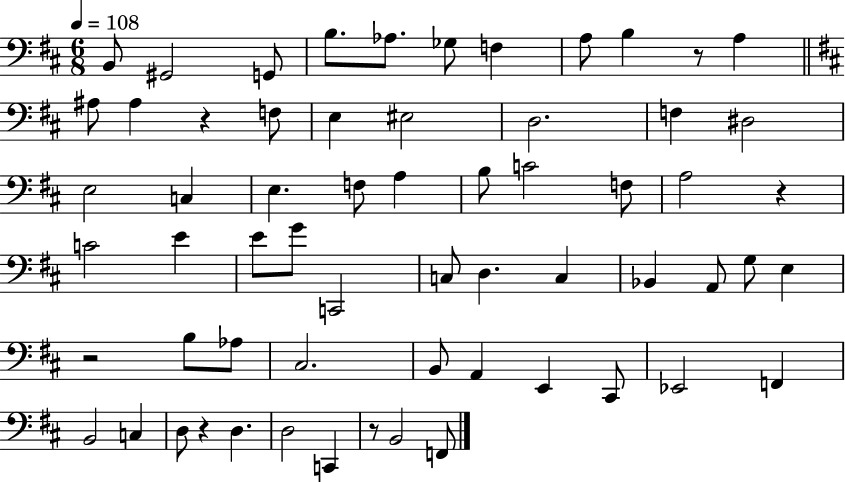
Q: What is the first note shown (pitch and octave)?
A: B2